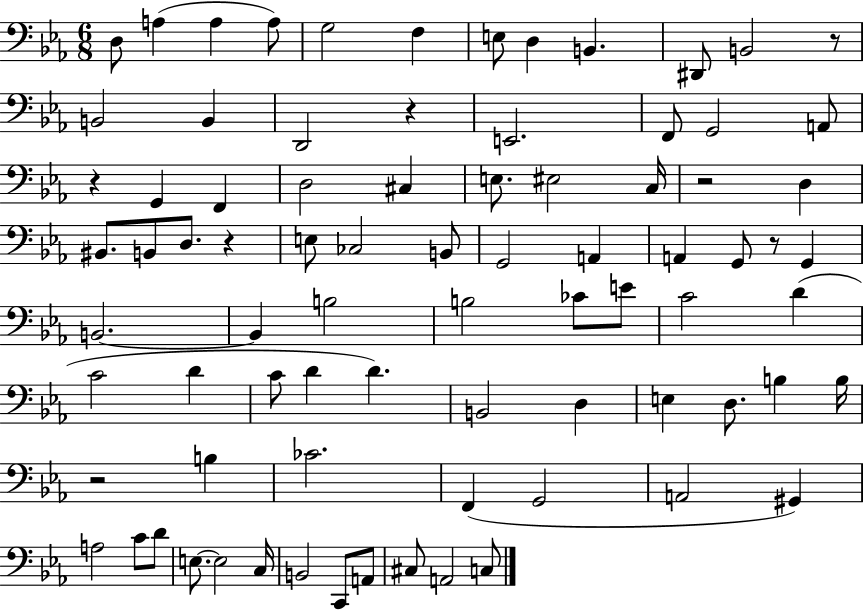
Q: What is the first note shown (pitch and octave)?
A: D3